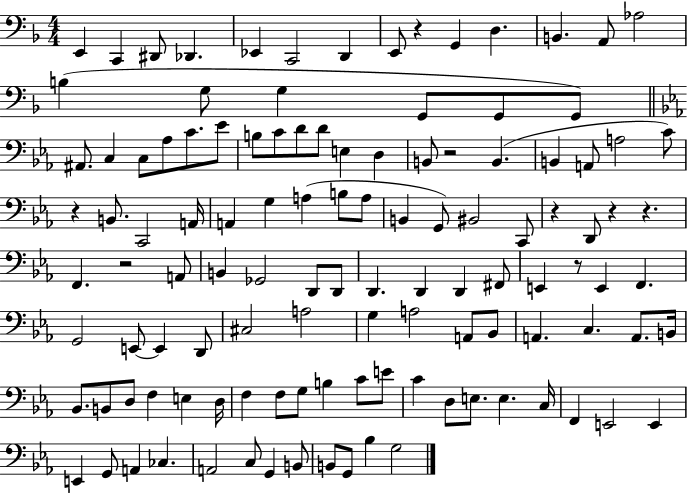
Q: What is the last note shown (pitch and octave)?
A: G3